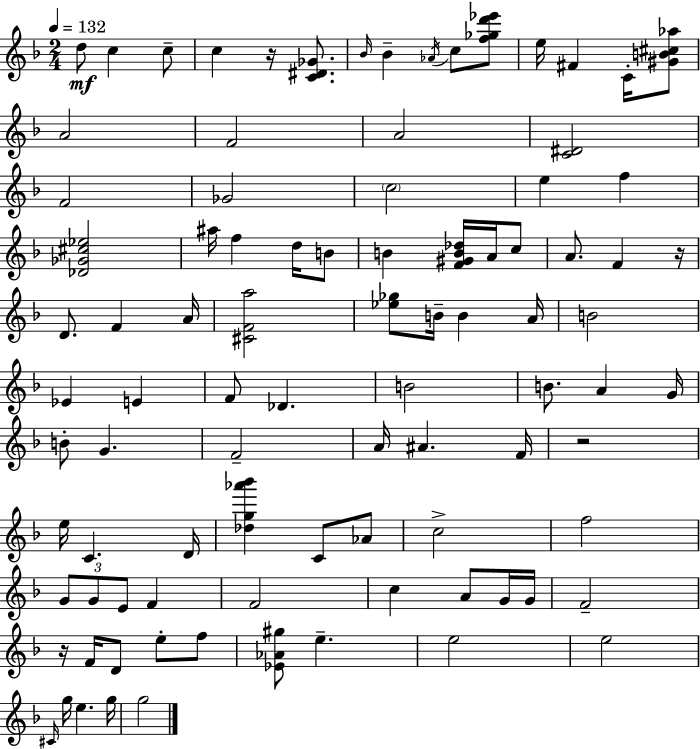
X:1
T:
M:2/4
L:1/8
Q:1/4=132
K:Dm
!mf!d c2 !tenuto!c | c2 z/2 [C^D_G]3/2 | {B/2} !tenuto!B2 {/_A/2} c [f_gd'_e'] | e/2 ^F2 .C/2 [^G=B^c_a] |
A4 | F4 | A4 | [C^D]4 |
F4 | _G4 | c4 | e2 f2 |
[_D_G^c_e]4 | ^a/2 f2 d/2 =B | =B2 [F^G=B_d]/2 A/2 c | A3/2 F2 z/2 |
D3/2 F2 A/2 | [^CFa]4 | [_e_g] !tenuto!=B/2 =B2 A/2 | =B4 |
_E2 =E2 | F _D3 | =B4 | =B3/2 A2 G/2 |
.=B G3 | !tenuto!F4 | A/2 ^A3 F/2 | z4 |
e/2 C3 D/2 | [_dg_a'b']2 C _A | !accent!c4 | f4 |
(3G G E F2 | F4 | c2 A G/2 G/2 | !tenuto!F4 |
z/2 F/2 D .e f | [_E_A^g] !tenuto!=e3 | e4 | e4 |
{^C/2} g/2 e3 g/2 | g4 |]